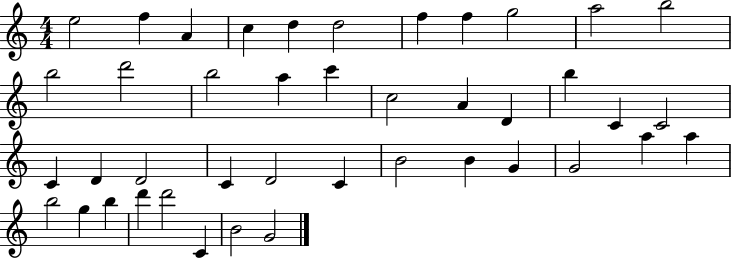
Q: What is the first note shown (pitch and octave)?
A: E5